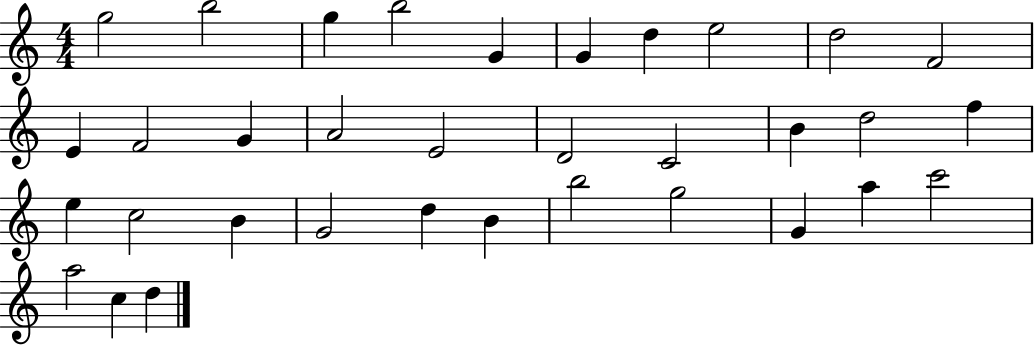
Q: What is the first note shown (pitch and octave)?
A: G5